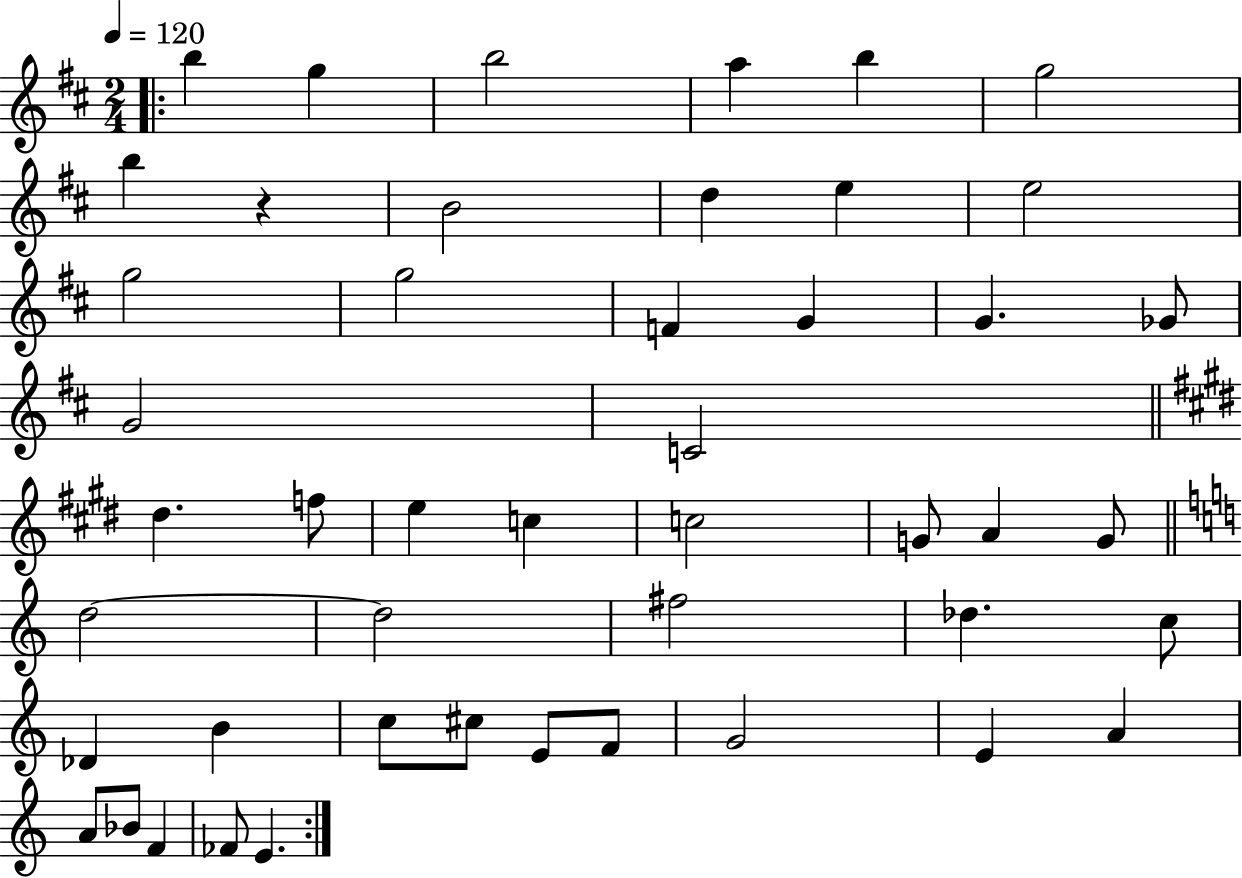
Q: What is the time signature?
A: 2/4